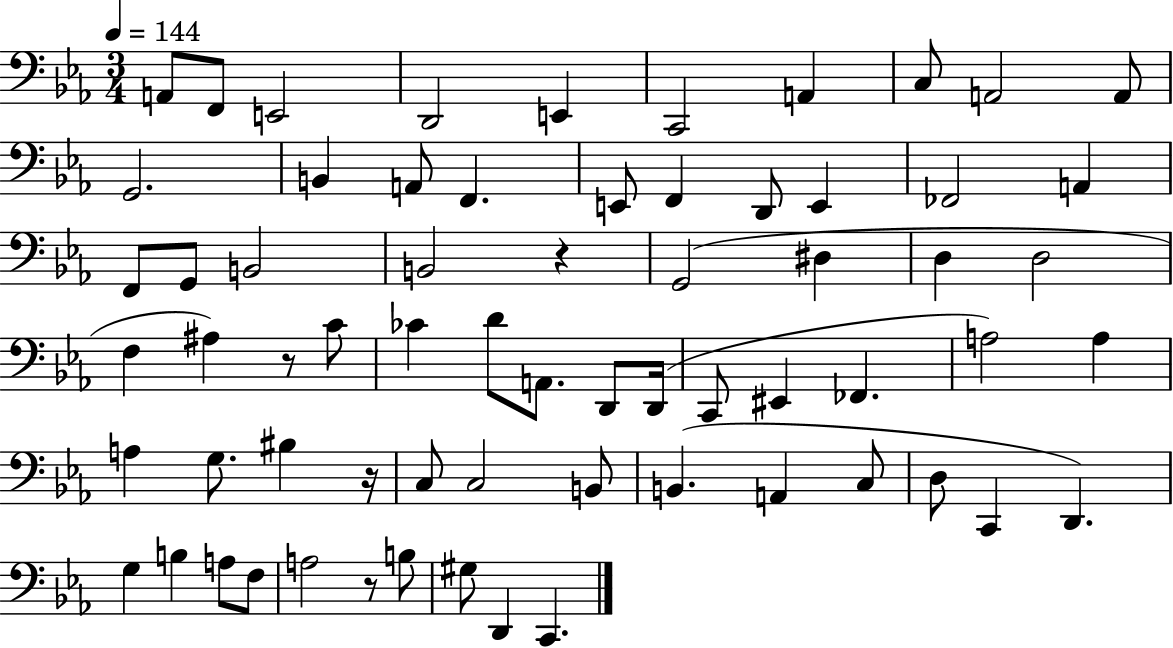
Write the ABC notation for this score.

X:1
T:
M:3/4
L:1/8
Q:1/4=144
K:Eb clef=bass
=A,, F,, =E,,4 | D,,4 =E,,2 | C,,4 =A,,2 | C, =A,,4 =A,, |
G,,6 | =B,,2 =A,, F,,3 | =E,, F,,2 D,, =E,,2 | _F,,4 =A,,2 |
F,, G,, =B,,4 | =B,,4 z2 | (G,,4 ^D,2 | D,2 D,4 |
F,2 ^A,2) z C | _C2 D =A,,3/2 D,, (D,,/2 | C,, ^E,,2 _F,,3 | =A,4) =A,2 |
=A,2 G,3/2 ^B,2 z/2 | C, C,4 =B,, | (=B,,3 =A,,2 C, | D, C,,2 D,,3) |
G,2 =B,2 =A, F, | =A,4 z =B, | ^G, D,,2 C,,3 |]